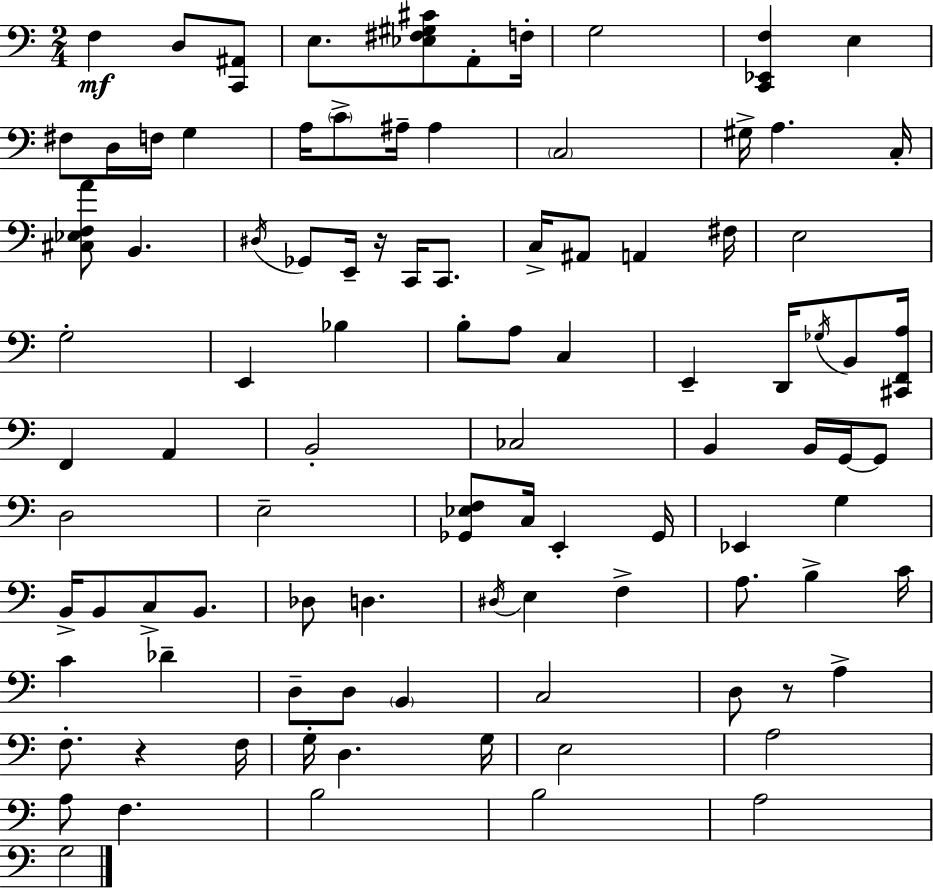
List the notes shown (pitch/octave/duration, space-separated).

F3/q D3/e [C2,A#2]/e E3/e. [Eb3,F#3,G#3,C#4]/e A2/e F3/s G3/h [C2,Eb2,F3]/q E3/q F#3/e D3/s F3/s G3/q A3/s C4/e A#3/s A#3/q C3/h G#3/s A3/q. C3/s [C#3,Eb3,F3,A4]/e B2/q. {D#3/s} Gb2/e E2/s R/s C2/s C2/e. C3/s A#2/e A2/q F#3/s E3/h G3/h E2/q Bb3/q B3/e A3/e C3/q E2/q D2/s {Gb3/s} B2/e [C#2,F2,A3]/s F2/q A2/q B2/h Cb3/h B2/q B2/s G2/s G2/e D3/h E3/h [Gb2,Eb3,F3]/e C3/s E2/q Gb2/s Eb2/q G3/q B2/s B2/e C3/e B2/e. Db3/e D3/q. {D#3/s} E3/q F3/q A3/e. B3/q C4/s C4/q Db4/q D3/e D3/e B2/q C3/h D3/e R/e A3/q F3/e. R/q F3/s G3/s D3/q. G3/s E3/h A3/h A3/e F3/q. B3/h B3/h A3/h G3/h